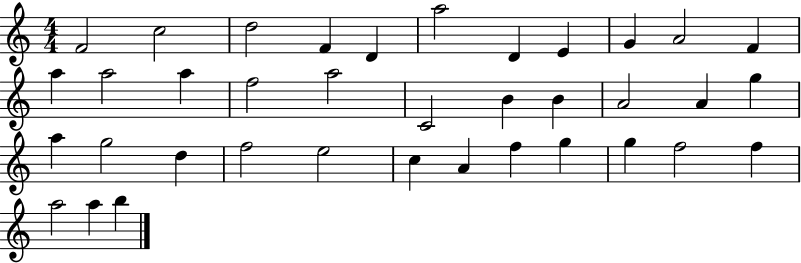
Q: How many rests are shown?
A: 0